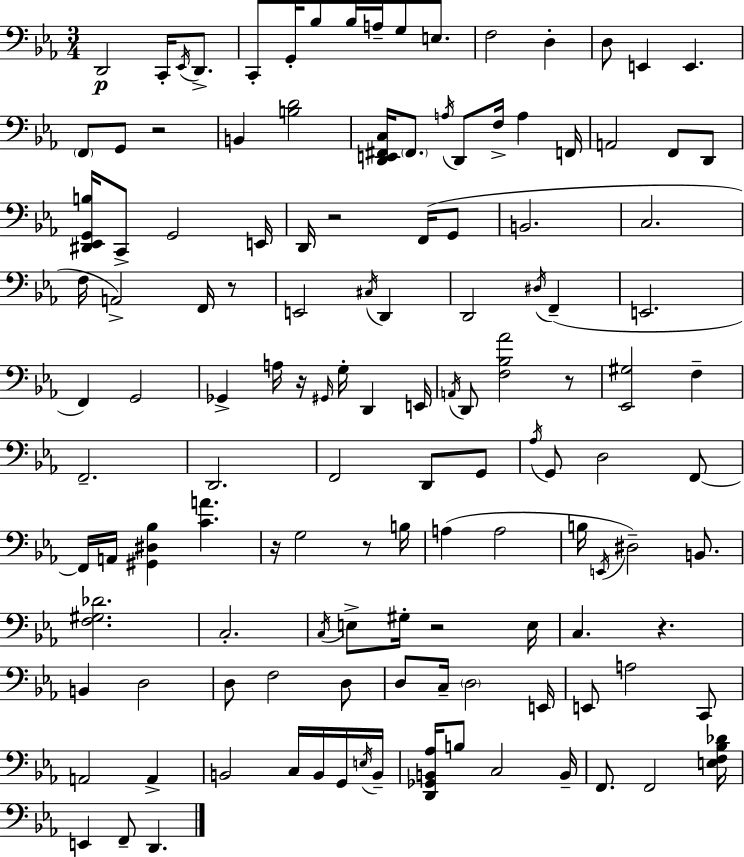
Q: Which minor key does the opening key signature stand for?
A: C minor